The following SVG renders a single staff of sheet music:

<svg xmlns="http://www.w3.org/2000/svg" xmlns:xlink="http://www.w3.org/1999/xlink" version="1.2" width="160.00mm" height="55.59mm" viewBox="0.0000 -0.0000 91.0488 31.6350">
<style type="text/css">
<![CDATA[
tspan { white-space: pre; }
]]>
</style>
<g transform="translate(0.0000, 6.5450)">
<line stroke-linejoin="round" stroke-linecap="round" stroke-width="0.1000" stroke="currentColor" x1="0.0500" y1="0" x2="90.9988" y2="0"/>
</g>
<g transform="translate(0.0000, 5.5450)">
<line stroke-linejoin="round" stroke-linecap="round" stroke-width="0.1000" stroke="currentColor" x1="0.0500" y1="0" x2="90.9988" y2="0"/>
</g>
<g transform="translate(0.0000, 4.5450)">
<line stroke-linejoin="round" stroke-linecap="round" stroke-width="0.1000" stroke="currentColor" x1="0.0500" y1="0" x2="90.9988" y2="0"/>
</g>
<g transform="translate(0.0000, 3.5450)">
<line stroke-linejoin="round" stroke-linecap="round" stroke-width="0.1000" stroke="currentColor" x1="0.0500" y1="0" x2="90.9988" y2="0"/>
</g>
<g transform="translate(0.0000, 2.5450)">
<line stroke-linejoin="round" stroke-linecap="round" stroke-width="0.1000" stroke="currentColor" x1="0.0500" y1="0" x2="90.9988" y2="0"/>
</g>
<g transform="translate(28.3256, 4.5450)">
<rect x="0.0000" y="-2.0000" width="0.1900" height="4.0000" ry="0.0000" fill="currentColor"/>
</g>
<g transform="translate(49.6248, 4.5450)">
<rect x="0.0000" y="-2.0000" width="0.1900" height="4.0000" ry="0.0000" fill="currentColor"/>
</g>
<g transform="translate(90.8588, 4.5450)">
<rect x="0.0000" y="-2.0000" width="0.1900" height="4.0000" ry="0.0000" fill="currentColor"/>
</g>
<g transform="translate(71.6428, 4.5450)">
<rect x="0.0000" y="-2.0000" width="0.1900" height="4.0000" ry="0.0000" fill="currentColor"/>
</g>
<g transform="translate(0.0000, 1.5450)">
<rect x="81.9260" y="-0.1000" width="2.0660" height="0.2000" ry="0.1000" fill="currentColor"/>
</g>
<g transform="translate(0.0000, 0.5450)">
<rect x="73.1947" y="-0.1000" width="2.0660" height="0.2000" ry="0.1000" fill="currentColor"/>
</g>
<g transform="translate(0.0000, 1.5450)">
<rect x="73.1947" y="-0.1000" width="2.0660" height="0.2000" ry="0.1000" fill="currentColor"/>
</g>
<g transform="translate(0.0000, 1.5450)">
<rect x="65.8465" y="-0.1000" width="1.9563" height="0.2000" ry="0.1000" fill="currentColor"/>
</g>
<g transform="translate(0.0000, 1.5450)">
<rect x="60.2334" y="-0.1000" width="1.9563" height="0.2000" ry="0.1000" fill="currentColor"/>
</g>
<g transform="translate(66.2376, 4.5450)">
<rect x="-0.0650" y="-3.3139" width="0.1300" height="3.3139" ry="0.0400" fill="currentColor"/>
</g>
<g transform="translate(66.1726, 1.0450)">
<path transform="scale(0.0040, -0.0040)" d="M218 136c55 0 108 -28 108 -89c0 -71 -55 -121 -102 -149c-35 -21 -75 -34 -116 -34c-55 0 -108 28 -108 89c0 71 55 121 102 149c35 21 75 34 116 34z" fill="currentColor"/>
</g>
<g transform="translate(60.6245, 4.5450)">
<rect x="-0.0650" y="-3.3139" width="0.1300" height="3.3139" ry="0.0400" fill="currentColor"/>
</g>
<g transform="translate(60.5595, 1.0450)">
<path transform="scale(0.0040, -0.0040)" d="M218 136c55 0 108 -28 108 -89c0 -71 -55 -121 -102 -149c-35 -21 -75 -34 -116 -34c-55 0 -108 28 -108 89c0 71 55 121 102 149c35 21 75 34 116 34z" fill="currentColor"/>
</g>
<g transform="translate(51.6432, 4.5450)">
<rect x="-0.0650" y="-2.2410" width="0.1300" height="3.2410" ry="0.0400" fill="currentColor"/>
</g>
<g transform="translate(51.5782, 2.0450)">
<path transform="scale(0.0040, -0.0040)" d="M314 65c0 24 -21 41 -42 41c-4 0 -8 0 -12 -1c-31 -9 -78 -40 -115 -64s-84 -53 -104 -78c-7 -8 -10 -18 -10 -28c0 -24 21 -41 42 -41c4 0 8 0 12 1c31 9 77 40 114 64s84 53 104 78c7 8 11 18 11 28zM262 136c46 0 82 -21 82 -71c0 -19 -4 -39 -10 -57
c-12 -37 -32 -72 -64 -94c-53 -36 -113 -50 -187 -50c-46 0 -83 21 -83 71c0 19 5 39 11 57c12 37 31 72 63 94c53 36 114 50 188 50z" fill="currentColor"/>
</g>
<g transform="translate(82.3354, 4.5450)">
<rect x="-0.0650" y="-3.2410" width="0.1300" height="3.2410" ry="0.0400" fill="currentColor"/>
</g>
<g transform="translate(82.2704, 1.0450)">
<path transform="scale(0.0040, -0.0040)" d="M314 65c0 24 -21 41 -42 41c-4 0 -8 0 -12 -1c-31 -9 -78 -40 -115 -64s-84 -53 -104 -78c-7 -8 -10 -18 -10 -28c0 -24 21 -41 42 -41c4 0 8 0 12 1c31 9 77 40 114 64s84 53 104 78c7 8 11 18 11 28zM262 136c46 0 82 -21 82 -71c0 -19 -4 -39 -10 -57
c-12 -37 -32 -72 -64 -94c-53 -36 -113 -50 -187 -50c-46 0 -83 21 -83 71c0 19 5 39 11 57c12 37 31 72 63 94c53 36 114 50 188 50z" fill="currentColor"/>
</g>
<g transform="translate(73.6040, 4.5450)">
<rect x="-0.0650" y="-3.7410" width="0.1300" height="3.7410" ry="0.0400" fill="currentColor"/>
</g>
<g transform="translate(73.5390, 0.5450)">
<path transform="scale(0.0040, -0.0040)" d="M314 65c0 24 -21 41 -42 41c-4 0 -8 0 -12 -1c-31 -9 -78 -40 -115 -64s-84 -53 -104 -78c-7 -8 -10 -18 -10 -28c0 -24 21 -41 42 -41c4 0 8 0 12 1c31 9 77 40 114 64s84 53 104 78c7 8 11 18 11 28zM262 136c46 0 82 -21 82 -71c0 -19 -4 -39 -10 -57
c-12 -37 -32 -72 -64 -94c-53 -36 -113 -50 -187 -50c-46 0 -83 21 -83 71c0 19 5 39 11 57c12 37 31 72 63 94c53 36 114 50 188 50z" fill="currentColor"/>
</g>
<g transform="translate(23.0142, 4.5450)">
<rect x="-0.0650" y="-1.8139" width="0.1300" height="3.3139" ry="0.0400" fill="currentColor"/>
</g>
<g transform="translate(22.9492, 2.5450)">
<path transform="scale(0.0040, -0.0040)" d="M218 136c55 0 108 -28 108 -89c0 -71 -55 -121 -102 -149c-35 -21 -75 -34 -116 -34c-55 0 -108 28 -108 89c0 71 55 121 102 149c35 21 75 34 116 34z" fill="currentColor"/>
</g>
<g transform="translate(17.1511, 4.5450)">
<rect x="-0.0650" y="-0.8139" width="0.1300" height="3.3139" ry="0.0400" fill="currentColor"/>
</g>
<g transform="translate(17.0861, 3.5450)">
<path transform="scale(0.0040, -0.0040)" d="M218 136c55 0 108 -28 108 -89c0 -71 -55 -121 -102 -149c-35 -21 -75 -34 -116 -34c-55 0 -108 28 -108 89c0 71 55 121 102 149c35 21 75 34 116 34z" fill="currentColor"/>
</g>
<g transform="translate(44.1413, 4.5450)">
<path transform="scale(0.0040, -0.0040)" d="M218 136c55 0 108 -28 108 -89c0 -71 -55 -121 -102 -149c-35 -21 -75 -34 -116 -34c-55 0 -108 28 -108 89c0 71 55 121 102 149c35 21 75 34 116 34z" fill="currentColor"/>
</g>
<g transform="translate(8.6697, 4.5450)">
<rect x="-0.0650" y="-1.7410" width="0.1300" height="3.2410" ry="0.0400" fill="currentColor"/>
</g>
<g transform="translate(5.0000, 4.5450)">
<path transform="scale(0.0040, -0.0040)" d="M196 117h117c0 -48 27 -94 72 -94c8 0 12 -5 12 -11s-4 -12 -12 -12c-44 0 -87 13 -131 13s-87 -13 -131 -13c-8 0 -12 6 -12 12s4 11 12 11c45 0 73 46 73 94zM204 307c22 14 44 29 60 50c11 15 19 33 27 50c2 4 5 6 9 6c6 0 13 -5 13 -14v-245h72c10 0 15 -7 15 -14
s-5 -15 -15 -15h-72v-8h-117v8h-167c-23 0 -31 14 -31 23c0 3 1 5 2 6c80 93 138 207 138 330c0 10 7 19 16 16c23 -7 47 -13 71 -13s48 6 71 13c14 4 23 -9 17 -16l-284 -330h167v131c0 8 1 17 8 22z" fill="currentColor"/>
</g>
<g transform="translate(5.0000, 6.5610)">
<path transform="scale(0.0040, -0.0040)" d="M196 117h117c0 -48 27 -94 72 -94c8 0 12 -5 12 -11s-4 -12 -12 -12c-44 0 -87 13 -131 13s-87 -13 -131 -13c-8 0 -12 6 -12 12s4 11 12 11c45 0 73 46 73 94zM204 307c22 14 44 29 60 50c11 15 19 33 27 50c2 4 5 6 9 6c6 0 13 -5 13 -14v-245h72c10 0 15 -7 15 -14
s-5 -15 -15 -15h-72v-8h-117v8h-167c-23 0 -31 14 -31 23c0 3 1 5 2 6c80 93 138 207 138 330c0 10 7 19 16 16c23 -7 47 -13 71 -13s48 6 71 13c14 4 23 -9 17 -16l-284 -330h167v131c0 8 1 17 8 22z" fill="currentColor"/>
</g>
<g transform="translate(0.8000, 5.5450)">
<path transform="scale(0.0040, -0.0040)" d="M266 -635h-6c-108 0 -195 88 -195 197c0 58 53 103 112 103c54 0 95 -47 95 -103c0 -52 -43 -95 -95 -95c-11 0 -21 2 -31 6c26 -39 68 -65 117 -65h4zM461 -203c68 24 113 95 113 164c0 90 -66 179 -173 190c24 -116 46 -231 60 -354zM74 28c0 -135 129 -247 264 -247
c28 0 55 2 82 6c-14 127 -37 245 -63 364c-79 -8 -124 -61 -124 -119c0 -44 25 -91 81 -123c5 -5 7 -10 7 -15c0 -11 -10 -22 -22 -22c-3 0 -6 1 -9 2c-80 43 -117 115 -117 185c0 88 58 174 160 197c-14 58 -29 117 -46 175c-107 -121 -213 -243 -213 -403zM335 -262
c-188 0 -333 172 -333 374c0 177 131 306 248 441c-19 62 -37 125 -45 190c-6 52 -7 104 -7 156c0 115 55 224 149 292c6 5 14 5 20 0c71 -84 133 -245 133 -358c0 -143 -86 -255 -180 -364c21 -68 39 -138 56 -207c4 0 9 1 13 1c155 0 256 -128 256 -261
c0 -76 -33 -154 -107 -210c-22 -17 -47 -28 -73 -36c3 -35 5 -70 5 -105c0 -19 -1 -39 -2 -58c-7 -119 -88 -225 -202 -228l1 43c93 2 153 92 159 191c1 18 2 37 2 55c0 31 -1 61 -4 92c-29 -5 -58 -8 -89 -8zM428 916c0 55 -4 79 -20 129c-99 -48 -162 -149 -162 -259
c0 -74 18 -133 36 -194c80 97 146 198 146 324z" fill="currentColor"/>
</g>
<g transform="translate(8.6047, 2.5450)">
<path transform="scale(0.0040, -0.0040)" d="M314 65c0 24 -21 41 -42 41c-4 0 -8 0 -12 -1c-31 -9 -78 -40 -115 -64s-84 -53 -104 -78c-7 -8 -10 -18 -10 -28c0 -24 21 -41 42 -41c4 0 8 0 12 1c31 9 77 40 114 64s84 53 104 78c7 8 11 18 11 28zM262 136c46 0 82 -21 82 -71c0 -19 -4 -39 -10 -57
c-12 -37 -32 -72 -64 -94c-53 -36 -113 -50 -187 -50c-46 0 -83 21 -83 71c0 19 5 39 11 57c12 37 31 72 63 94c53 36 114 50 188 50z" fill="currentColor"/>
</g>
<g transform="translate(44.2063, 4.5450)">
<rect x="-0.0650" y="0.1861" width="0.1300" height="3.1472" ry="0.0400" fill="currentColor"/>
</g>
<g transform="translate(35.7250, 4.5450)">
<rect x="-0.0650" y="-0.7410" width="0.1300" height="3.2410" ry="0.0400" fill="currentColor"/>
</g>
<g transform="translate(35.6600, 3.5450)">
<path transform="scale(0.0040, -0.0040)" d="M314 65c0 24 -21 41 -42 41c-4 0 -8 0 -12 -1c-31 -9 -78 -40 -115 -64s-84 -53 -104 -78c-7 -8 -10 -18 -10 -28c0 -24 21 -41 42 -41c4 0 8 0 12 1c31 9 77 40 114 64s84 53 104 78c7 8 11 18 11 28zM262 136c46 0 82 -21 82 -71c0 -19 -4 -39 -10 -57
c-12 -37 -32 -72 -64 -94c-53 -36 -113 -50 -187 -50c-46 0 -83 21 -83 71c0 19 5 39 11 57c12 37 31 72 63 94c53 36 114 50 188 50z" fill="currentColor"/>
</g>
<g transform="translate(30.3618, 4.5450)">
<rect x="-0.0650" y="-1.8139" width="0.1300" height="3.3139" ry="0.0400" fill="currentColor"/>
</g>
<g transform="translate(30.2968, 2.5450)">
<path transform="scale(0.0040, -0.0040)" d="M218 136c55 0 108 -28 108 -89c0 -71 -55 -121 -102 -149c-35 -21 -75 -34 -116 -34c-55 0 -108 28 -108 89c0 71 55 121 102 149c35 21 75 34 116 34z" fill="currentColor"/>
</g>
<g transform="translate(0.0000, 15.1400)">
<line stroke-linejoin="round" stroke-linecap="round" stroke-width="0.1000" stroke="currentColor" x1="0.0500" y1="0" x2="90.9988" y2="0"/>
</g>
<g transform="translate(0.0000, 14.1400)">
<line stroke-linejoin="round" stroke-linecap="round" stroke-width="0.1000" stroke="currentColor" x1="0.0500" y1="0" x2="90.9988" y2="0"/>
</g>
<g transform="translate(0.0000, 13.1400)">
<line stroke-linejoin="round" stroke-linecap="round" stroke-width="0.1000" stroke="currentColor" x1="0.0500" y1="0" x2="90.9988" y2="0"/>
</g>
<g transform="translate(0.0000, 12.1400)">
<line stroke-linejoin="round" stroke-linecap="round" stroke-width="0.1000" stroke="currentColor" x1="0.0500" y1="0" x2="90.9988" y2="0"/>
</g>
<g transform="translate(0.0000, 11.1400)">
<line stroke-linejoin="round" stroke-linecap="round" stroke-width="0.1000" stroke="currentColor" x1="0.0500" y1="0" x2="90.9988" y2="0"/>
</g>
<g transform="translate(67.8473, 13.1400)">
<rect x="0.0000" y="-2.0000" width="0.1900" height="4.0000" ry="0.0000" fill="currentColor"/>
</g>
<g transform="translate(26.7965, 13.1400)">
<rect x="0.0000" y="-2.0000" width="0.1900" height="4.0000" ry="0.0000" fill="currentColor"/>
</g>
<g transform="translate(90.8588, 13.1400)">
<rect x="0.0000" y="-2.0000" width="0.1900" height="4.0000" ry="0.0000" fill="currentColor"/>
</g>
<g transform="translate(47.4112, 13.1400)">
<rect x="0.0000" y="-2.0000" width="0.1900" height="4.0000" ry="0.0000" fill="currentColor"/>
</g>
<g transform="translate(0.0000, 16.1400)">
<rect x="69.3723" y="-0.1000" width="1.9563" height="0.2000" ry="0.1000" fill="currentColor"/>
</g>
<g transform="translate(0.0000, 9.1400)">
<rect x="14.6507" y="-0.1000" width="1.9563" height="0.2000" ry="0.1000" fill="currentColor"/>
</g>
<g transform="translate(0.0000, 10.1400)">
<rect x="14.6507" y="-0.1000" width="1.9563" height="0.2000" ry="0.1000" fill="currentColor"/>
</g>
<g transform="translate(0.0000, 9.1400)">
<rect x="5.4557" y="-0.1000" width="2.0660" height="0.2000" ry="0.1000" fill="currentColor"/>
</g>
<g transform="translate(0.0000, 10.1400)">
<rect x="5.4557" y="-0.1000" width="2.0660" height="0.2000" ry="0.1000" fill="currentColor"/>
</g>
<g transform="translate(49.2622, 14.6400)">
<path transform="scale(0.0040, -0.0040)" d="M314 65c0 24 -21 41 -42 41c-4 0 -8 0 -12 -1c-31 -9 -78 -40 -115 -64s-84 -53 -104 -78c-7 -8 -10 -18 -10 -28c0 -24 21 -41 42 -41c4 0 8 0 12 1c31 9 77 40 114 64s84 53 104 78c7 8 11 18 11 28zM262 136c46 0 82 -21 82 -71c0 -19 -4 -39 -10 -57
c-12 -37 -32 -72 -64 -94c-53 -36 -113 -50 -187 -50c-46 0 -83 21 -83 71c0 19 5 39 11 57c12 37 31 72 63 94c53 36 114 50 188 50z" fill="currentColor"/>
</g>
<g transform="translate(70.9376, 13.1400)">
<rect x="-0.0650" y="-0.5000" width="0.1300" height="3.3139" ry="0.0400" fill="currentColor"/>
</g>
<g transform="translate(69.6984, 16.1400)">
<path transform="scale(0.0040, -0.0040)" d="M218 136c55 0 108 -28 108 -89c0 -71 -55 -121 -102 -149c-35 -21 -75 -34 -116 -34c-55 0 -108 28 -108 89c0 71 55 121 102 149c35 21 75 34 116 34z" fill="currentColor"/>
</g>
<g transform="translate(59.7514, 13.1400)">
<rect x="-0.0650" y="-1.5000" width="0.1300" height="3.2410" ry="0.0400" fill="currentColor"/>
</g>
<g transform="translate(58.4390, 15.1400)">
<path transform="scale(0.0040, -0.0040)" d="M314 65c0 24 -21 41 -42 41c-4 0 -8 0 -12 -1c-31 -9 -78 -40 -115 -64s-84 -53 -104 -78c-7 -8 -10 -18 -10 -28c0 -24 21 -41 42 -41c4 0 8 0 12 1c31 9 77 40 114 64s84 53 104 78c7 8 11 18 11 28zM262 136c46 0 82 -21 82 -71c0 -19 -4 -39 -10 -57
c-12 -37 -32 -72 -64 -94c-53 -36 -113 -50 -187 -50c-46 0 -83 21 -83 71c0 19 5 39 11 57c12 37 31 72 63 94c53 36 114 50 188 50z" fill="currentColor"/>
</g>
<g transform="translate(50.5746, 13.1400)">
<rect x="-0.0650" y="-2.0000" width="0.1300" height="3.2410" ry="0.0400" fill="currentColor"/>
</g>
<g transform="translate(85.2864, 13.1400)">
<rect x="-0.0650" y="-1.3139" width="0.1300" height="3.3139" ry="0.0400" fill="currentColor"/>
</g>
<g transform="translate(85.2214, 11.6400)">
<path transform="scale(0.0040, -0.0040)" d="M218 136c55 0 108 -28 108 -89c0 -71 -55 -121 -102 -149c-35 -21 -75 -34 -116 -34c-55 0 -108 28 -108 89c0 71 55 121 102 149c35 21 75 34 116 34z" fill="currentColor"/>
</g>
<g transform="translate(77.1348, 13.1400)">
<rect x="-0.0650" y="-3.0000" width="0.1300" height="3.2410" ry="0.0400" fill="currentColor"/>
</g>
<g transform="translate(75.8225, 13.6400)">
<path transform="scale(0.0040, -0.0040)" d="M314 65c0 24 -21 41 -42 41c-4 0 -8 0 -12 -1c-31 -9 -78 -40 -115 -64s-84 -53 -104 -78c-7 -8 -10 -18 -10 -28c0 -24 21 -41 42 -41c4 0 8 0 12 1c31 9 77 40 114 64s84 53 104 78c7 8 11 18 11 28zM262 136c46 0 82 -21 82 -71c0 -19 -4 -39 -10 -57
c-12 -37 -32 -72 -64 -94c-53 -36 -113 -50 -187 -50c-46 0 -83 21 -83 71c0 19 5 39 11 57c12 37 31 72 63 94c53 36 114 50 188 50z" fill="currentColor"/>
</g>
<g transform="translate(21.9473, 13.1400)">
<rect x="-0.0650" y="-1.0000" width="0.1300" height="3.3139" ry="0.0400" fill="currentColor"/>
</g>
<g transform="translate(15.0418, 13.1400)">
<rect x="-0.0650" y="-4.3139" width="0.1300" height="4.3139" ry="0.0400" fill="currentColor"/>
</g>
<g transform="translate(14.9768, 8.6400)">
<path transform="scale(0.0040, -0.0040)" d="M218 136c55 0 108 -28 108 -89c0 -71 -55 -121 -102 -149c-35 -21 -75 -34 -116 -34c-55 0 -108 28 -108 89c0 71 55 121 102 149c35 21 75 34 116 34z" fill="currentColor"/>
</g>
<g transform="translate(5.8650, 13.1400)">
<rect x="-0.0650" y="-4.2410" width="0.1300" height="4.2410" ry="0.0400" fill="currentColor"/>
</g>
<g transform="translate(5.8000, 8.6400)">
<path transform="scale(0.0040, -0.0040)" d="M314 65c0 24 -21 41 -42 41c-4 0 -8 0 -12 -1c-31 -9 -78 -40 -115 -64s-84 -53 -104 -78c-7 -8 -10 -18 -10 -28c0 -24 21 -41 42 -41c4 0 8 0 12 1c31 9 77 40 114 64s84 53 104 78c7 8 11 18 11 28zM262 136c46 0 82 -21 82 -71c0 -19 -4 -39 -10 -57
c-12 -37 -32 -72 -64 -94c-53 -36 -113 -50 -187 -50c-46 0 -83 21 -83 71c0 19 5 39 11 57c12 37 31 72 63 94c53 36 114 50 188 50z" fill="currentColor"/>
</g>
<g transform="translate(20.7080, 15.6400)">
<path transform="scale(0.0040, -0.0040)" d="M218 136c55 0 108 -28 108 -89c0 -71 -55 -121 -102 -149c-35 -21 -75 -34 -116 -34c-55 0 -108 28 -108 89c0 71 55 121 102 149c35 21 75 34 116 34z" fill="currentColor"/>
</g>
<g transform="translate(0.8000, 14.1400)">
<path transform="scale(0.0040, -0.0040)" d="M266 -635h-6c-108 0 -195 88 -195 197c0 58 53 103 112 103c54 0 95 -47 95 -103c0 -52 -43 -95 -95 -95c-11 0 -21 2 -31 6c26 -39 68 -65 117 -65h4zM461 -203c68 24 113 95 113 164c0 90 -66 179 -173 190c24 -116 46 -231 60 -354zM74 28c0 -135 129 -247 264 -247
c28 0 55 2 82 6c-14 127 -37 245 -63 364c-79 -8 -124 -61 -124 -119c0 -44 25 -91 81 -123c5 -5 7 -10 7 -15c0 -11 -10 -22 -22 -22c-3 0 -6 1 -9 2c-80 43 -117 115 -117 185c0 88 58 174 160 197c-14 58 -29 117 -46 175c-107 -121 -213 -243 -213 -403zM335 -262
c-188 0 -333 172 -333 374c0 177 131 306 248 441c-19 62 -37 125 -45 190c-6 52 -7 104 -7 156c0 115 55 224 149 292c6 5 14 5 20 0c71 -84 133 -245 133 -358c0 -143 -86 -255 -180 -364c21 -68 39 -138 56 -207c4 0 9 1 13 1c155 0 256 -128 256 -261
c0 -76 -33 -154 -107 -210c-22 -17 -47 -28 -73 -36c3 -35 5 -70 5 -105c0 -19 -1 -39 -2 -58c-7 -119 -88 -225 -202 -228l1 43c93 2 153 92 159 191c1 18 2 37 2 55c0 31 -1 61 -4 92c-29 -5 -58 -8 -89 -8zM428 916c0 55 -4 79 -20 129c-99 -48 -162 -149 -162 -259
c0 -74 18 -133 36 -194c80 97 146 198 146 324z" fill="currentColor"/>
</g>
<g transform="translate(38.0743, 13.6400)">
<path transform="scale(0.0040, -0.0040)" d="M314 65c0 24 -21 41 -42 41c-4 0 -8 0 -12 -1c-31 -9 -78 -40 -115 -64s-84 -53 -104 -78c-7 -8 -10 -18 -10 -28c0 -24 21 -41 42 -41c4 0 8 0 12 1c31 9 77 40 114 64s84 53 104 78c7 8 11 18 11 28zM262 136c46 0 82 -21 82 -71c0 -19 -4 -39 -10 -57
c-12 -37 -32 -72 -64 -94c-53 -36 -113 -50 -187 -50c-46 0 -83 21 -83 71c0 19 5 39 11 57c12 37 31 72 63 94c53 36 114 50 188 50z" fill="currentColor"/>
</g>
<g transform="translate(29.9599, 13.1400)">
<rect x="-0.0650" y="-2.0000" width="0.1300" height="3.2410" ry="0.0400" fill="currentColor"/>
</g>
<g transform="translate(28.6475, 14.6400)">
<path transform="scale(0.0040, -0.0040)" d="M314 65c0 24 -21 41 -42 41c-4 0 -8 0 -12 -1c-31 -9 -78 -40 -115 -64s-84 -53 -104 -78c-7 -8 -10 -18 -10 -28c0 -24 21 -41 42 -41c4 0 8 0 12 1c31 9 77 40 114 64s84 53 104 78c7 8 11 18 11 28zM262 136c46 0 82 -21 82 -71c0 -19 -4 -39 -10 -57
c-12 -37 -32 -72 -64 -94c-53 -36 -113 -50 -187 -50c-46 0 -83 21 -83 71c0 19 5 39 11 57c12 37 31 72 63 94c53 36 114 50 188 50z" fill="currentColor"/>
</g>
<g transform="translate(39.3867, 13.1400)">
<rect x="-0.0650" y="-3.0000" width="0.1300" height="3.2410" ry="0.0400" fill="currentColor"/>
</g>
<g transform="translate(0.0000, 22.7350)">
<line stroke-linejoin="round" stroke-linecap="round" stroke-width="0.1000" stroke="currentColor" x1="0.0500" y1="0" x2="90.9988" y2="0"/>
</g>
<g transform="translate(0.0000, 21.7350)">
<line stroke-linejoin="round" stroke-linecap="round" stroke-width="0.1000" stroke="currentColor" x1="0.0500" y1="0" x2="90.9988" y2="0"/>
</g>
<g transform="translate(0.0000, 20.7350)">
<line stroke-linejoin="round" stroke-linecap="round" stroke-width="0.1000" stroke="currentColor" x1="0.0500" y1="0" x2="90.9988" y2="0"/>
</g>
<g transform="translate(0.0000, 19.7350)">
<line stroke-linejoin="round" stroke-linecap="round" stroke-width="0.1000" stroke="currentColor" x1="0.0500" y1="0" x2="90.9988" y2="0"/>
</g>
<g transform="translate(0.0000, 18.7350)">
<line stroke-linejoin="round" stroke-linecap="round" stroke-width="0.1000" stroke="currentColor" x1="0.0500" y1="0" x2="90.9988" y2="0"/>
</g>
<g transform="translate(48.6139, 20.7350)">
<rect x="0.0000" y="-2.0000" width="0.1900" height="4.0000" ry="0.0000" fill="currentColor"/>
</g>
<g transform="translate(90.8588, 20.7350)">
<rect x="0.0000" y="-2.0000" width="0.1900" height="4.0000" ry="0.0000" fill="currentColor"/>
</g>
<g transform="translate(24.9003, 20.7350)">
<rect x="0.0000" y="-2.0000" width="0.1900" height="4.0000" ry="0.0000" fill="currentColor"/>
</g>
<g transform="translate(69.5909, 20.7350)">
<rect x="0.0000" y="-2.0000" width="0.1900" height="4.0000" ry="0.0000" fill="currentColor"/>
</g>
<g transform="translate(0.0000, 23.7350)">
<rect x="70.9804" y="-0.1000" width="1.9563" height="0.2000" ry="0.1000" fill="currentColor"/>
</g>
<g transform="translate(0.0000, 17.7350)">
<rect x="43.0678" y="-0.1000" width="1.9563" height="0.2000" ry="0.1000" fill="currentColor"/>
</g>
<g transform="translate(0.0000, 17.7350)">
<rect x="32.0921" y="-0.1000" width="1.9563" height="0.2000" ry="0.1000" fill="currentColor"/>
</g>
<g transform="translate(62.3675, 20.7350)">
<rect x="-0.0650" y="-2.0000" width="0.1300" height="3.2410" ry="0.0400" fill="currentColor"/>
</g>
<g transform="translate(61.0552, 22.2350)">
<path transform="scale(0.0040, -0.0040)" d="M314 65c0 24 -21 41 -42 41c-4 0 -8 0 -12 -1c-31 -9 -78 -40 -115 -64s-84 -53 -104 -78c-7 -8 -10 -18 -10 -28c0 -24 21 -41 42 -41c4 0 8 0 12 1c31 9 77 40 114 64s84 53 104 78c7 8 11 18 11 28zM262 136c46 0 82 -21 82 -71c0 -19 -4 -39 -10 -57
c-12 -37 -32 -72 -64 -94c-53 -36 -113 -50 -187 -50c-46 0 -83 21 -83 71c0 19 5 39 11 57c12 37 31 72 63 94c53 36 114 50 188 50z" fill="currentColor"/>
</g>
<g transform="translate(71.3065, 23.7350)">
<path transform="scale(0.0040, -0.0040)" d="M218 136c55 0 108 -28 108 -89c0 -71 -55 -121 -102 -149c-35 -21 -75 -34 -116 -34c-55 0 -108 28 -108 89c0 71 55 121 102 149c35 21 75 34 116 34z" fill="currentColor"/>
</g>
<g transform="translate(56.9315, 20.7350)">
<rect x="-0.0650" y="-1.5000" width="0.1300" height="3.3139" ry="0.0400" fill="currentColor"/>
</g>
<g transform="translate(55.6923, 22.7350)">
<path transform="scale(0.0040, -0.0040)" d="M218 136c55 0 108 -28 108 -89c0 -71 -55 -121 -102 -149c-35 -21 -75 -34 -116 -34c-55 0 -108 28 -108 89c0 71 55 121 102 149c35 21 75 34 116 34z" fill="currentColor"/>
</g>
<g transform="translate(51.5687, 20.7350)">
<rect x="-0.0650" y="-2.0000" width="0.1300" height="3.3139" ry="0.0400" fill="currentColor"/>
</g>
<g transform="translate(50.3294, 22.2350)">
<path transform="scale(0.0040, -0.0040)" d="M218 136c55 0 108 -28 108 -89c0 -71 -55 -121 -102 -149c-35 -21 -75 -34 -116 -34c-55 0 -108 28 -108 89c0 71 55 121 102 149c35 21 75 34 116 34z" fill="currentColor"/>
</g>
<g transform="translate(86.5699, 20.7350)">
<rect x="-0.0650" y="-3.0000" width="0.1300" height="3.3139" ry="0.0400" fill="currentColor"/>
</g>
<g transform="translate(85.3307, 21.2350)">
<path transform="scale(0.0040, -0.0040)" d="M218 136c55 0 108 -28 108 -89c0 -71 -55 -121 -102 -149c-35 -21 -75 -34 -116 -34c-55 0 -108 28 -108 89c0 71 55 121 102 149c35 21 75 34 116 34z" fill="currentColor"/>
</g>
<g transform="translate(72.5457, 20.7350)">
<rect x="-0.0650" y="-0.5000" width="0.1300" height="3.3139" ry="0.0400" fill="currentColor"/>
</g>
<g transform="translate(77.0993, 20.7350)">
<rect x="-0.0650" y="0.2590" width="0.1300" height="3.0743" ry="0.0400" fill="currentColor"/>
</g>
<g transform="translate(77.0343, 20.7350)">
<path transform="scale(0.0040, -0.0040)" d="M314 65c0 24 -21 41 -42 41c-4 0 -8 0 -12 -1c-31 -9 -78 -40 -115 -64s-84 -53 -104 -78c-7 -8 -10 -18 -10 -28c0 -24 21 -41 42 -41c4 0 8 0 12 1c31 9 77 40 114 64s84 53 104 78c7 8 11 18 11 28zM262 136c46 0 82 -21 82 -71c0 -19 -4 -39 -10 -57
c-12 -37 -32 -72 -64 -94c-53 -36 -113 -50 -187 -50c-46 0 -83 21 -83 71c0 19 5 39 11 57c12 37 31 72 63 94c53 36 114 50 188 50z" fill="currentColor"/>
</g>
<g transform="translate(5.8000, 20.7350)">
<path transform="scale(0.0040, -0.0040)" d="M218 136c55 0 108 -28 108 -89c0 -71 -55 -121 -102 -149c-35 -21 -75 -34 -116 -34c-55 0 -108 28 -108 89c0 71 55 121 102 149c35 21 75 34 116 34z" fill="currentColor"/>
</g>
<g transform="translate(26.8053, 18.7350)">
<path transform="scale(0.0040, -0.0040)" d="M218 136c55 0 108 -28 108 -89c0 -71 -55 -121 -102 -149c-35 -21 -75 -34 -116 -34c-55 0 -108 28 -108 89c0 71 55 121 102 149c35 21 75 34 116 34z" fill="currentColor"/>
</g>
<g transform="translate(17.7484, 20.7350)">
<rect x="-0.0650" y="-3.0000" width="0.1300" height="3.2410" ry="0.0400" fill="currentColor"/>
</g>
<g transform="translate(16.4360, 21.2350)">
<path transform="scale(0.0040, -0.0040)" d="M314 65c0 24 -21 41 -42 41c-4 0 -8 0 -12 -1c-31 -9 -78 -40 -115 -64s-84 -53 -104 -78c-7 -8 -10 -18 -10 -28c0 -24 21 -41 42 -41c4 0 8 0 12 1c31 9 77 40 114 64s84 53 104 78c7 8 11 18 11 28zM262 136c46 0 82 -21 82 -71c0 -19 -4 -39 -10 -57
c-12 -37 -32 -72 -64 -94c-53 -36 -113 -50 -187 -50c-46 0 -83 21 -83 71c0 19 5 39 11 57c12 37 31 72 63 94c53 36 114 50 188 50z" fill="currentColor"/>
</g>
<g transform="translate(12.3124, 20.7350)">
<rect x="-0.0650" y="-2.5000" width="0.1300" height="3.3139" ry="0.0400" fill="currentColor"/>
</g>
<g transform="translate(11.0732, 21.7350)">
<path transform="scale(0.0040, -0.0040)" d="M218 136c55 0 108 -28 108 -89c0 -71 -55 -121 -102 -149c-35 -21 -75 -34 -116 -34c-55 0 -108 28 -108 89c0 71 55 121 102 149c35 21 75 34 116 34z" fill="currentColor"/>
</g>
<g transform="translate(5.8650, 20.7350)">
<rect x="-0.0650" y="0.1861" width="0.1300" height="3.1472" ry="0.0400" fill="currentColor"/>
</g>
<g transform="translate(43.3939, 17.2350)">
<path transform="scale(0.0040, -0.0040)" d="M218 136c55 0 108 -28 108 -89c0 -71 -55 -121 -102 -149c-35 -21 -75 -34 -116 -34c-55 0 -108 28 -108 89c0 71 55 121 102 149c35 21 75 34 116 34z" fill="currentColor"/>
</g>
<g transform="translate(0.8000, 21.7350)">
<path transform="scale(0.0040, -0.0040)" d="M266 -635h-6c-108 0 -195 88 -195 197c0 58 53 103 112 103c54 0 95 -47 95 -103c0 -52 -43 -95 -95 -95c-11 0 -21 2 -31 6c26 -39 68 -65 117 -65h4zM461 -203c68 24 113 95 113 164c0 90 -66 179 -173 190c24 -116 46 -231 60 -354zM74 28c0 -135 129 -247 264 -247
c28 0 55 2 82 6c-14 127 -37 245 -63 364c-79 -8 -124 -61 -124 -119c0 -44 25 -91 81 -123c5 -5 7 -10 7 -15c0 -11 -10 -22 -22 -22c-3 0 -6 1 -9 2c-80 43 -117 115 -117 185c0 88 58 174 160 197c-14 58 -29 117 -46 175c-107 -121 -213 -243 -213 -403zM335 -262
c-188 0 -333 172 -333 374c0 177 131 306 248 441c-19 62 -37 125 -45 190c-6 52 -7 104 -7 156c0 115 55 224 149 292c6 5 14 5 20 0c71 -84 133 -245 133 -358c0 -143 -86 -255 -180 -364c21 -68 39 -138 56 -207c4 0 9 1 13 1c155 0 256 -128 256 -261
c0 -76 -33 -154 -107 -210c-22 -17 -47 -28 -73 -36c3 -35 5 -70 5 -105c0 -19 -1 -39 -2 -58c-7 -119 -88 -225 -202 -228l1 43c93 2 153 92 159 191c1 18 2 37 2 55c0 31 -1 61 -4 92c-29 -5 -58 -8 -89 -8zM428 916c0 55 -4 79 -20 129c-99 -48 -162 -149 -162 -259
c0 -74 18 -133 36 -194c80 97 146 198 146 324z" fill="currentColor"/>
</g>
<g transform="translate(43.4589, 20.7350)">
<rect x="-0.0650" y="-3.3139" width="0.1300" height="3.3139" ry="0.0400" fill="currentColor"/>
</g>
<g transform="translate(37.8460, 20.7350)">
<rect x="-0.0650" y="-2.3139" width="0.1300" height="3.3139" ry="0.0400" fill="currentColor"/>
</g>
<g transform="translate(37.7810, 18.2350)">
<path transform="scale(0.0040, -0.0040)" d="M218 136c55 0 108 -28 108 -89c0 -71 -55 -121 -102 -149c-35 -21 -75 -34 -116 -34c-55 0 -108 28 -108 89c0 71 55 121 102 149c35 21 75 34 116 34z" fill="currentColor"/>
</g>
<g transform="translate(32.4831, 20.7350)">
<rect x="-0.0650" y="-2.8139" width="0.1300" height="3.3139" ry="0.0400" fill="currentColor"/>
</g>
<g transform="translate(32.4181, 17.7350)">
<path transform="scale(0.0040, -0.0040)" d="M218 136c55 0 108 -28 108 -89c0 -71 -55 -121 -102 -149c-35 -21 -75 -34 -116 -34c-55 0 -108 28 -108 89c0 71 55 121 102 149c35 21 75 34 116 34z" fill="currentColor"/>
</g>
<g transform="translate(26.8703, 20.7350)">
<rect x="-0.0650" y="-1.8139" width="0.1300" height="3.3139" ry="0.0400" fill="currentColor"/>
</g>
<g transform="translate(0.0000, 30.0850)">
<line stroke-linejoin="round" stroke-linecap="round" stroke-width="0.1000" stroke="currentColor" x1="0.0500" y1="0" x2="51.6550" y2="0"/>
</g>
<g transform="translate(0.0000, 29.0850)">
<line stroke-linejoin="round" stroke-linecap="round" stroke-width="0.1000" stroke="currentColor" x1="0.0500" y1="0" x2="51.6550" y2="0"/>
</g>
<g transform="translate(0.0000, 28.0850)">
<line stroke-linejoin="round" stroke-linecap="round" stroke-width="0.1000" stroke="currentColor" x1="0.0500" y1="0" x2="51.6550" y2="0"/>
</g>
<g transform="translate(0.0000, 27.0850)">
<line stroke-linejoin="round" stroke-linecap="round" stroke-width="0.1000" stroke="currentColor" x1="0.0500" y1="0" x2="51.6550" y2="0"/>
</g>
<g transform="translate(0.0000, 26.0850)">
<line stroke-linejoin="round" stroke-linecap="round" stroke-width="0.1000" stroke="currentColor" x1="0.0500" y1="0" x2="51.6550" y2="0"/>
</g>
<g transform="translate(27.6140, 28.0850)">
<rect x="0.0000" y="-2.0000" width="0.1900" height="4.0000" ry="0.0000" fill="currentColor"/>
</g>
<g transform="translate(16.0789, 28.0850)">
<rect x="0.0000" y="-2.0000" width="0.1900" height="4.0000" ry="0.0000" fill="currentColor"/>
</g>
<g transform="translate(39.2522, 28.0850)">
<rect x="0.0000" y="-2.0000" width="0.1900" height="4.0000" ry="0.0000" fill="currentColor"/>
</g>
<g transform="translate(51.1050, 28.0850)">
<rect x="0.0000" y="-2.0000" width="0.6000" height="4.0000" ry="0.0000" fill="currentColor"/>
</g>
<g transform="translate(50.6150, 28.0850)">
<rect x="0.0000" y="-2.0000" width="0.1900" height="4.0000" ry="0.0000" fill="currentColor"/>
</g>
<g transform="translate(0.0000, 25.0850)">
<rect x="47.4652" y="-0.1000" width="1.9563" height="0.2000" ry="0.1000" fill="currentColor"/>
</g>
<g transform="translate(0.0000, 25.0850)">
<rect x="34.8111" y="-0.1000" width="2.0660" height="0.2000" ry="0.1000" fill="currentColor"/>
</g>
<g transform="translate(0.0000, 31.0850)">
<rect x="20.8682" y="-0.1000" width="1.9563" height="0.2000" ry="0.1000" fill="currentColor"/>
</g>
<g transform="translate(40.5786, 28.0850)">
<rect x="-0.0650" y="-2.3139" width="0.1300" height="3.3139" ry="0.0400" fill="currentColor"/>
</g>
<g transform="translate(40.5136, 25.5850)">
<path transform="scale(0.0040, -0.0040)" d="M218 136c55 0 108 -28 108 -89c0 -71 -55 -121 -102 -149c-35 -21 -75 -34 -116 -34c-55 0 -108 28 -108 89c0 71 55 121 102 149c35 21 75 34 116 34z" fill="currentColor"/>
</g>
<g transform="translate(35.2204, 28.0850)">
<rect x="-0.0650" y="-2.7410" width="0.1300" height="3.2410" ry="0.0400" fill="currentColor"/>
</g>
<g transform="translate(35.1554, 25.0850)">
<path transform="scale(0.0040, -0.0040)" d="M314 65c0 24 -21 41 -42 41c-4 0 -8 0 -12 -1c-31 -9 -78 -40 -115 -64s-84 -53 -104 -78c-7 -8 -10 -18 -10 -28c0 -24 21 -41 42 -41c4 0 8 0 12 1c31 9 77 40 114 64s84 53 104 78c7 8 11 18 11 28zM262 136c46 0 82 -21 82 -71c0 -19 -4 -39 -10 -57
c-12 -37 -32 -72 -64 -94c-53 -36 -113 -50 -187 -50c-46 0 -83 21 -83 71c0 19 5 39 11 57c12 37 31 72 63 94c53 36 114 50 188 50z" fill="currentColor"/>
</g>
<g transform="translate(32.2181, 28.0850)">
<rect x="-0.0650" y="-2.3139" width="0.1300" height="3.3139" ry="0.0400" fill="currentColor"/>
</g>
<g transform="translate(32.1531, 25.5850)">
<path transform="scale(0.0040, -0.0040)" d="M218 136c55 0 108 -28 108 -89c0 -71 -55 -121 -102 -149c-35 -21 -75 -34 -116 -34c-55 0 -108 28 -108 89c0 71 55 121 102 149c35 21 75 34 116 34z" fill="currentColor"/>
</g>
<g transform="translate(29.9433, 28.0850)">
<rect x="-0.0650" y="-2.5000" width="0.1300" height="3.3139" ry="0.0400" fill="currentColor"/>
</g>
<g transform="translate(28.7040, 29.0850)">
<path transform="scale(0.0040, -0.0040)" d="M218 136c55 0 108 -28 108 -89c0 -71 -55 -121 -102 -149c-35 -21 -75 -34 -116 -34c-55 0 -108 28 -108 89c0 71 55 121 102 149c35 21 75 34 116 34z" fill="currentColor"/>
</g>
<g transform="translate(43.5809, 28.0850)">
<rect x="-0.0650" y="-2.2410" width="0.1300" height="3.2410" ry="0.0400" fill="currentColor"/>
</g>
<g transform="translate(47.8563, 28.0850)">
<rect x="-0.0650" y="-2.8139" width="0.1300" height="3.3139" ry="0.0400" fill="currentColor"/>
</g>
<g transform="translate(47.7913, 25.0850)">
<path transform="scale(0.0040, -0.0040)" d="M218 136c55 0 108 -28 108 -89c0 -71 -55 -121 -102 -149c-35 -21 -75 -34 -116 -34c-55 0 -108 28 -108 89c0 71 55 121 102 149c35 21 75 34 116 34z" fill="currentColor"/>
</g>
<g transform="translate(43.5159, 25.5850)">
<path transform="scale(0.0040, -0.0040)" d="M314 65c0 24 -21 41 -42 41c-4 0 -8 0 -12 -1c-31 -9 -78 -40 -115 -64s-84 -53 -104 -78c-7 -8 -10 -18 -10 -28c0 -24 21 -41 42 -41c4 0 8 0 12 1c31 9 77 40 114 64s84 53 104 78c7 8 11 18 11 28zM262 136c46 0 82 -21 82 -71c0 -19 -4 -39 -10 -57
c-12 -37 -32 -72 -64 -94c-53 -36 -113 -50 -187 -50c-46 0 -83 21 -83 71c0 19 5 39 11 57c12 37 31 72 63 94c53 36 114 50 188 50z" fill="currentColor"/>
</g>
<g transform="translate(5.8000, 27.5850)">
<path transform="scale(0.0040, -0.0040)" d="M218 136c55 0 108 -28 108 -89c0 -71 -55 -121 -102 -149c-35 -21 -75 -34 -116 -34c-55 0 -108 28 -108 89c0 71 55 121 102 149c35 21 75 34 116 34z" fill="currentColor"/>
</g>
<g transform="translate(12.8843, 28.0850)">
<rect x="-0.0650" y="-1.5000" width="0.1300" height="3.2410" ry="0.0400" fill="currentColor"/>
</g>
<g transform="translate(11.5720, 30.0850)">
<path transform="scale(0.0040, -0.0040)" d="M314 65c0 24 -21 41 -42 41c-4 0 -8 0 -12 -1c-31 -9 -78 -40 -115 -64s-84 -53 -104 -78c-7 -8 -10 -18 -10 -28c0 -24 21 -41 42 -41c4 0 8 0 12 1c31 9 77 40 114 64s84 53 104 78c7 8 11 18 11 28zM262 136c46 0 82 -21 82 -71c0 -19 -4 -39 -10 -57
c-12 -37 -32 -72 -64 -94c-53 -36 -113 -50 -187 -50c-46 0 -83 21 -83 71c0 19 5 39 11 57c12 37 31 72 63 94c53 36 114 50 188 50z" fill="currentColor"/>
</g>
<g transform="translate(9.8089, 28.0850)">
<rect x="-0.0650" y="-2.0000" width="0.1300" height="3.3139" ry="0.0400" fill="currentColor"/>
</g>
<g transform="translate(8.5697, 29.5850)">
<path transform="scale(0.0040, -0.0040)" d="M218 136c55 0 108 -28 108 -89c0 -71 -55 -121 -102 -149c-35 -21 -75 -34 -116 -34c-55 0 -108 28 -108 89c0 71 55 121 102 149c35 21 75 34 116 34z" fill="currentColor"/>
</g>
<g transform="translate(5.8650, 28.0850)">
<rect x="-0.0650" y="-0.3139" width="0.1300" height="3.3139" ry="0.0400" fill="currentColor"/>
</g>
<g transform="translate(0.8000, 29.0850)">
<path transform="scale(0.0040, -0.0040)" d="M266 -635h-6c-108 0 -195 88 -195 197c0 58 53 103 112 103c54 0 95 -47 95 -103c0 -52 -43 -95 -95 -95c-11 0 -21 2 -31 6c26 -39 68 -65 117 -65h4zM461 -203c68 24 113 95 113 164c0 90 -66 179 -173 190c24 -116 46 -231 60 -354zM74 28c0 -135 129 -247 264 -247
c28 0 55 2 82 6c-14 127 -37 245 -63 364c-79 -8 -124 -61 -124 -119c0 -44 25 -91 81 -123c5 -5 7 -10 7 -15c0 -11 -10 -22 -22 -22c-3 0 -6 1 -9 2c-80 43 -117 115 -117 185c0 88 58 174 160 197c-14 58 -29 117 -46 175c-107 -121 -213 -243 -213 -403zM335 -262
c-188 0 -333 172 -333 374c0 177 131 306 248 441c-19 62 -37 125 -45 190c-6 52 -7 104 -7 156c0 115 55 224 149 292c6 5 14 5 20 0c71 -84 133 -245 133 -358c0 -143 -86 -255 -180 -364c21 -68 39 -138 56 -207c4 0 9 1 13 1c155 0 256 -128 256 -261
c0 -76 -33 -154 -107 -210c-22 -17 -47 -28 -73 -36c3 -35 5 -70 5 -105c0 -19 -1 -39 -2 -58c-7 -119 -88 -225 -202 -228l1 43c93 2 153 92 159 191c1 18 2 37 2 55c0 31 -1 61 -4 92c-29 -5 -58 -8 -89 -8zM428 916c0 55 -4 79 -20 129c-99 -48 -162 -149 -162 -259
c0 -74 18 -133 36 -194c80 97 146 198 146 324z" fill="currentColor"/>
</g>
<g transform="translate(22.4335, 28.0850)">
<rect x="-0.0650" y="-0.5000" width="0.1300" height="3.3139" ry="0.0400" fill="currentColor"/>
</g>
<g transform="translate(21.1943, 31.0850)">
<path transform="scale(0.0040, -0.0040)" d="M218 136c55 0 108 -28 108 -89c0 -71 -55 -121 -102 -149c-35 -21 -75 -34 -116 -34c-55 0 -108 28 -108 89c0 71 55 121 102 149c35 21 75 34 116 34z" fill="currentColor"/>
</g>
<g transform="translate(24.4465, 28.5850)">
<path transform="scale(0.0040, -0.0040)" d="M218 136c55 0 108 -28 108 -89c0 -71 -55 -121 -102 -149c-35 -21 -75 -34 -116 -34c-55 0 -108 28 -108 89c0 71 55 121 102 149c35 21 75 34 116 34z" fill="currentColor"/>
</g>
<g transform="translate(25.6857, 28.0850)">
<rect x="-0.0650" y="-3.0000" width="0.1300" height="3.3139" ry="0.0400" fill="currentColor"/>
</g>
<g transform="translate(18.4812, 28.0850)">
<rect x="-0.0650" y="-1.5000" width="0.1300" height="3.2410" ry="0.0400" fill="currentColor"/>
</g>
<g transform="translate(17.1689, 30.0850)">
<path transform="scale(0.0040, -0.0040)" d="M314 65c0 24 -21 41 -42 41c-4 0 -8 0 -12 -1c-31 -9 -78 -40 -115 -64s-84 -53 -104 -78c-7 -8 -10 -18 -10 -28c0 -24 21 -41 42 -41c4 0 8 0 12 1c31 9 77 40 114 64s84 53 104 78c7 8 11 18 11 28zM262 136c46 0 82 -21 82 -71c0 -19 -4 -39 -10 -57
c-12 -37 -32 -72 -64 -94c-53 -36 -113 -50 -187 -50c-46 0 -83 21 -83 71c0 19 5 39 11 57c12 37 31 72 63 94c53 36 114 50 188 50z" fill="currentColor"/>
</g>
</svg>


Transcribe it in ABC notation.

X:1
T:
M:4/4
L:1/8
K:C
f4 d2 f2 | f2 d4 B2 | g4 b2 b2 | c'4 b4 |
d'4 d'2 D2 | F4 A4 | F4 E4 | C2 A4 e2 |
B2 G2 A4 | f2 a2 g2 b2 | F2 E2 F4 | C2 B4 A2 |
c2 F2 E4 | E4 C2 A2 | G2 g2 a4 | g2 g4 a2 |]